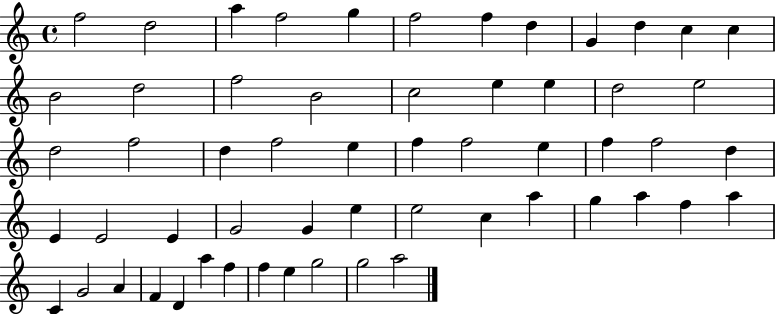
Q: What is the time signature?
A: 4/4